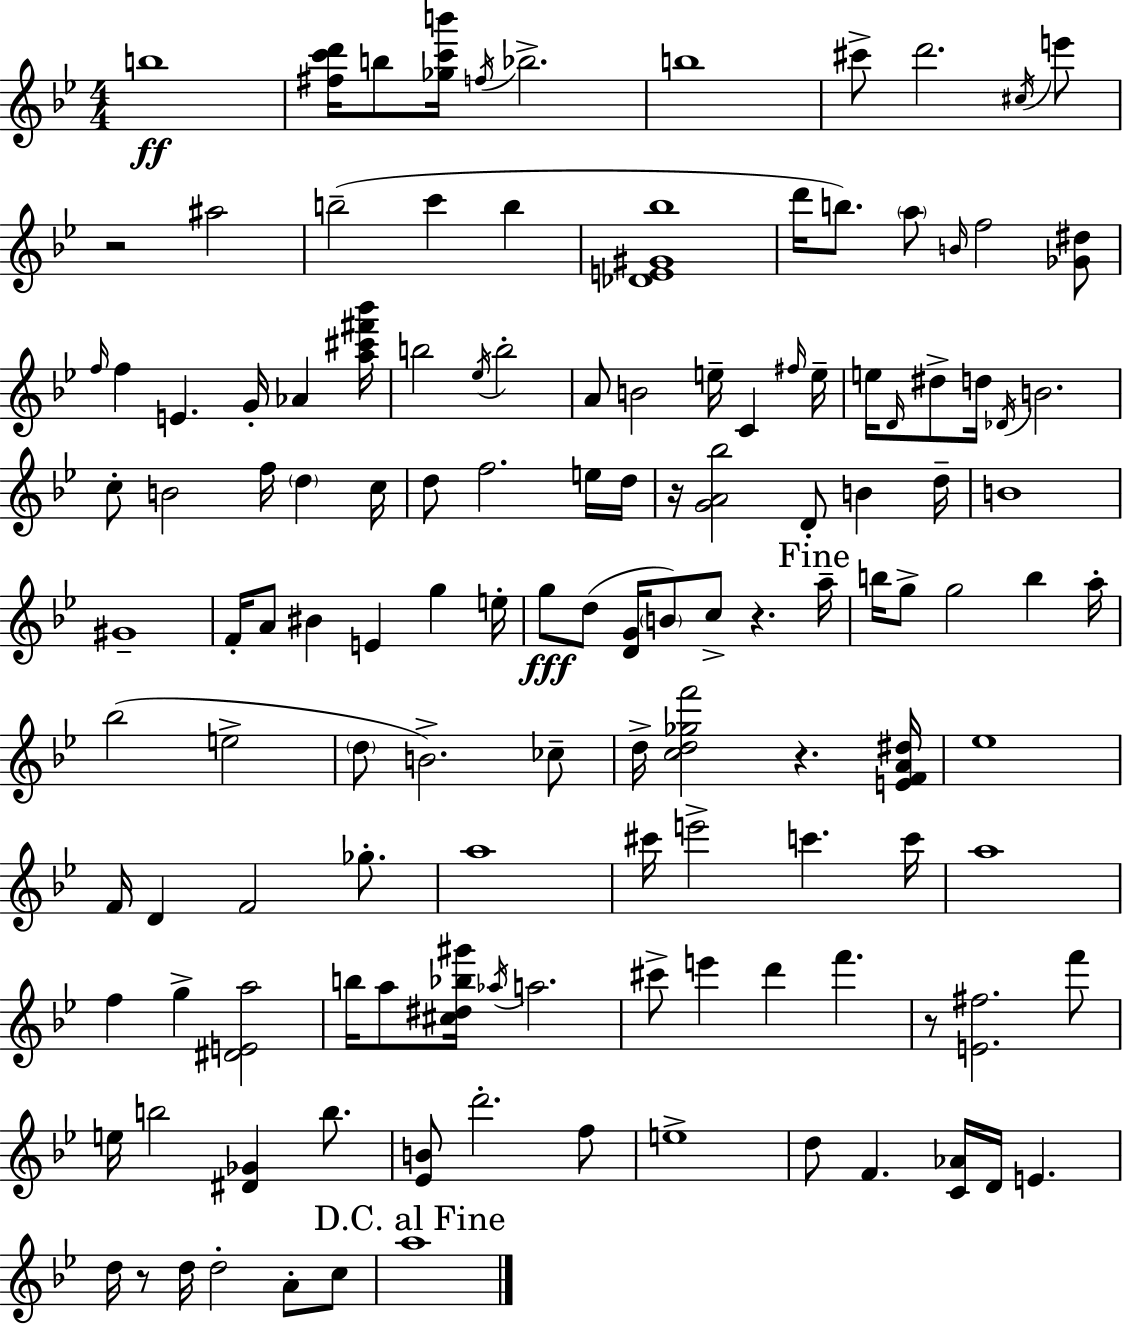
{
  \clef treble
  \numericTimeSignature
  \time 4/4
  \key g \minor
  b''1\ff | <fis'' c''' d'''>16 b''8 <ges'' c''' b'''>16 \acciaccatura { f''16 } bes''2.-> | b''1 | cis'''8-> d'''2. \acciaccatura { cis''16 } e'''8 | \break r2 ais''2 | b''2--( c'''4 b''4 | <des' e' gis' bes''>1 | d'''16 b''8.) \parenthesize a''8 \grace { b'16 } f''2 <ges' dis''>8 | \break \grace { f''16 } f''4 e'4. g'16-. aes'4 <a'' cis''' fis''' bes'''>16 | b''2 \acciaccatura { ees''16 } b''2-. | a'8 b'2 e''16-- c'4 \grace { fis''16 } e''16-- | e''16 \grace { d'16 } dis''8-> d''16 \acciaccatura { des'16 } b'2. | \break c''8-. b'2 f''16 \parenthesize d''4 c''16 | d''8 f''2. e''16 d''16 | r16 <g' a' bes''>2 d'8-. b'4 d''16-- | b'1 | \break gis'1-- | f'16-. a'8 bis'4 e'4 g''4 e''16-. | g''8\fff d''8( <d' g'>16 \parenthesize b'8) c''8-> r4. a''16-- | \once \override Score.RehearsalMark.break-visibility = #begin-of-line-invisible \once \override Score.RehearsalMark.self-alignment-X = #RIGHT \mark "Fine" b''16 g''8-> g''2 b''4 a''16-. | \break bes''2( e''2-> | \parenthesize d''8 b'2.->) ces''8-- | d''16-> <c'' d'' ges'' f'''>2 r4. <e' f' a' dis''>16 | ees''1 | \break f'16 d'4 f'2 ges''8.-. | a''1 | cis'''16 e'''2-> c'''4. c'''16 | a''1 | \break f''4 g''4-> <dis' e' a''>2 | b''16 a''8 <cis'' dis'' bes'' gis'''>16 \acciaccatura { aes''16 } a''2. | cis'''8-> e'''4 d'''4 f'''4. | r8 <e' fis''>2. f'''8 | \break e''16 b''2 <dis' ges'>4 b''8. | <ees' b'>8 d'''2.-. f''8 | e''1-> | d''8 f'4. <c' aes'>16 d'16 e'4. | \break d''16 r8 d''16 d''2-. a'8-. c''8 | a''1 | \once \override Score.RehearsalMark.break-visibility = #begin-of-line-invisible \once \override Score.RehearsalMark.self-alignment-X = #RIGHT \mark "D.C. al Fine" \bar "|."
}